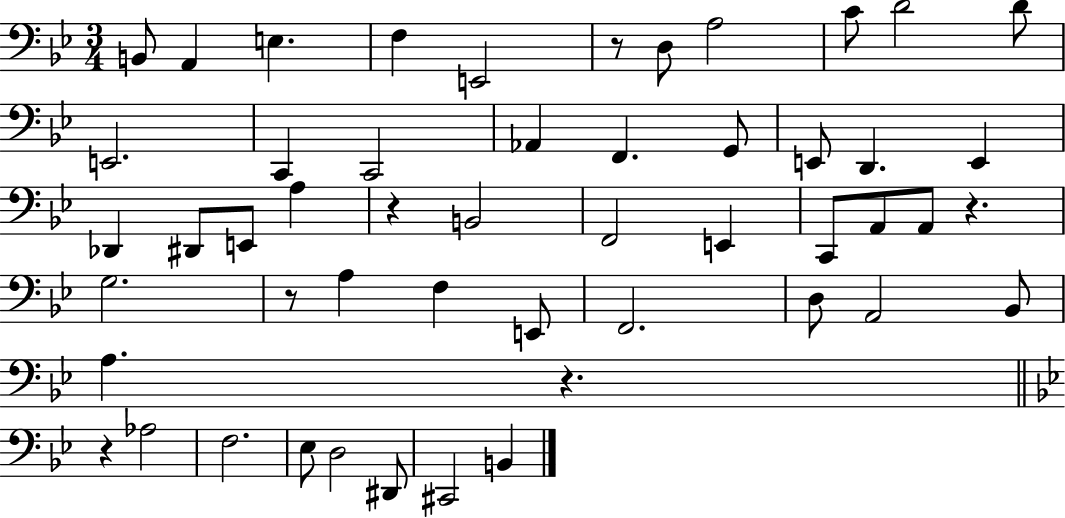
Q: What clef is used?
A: bass